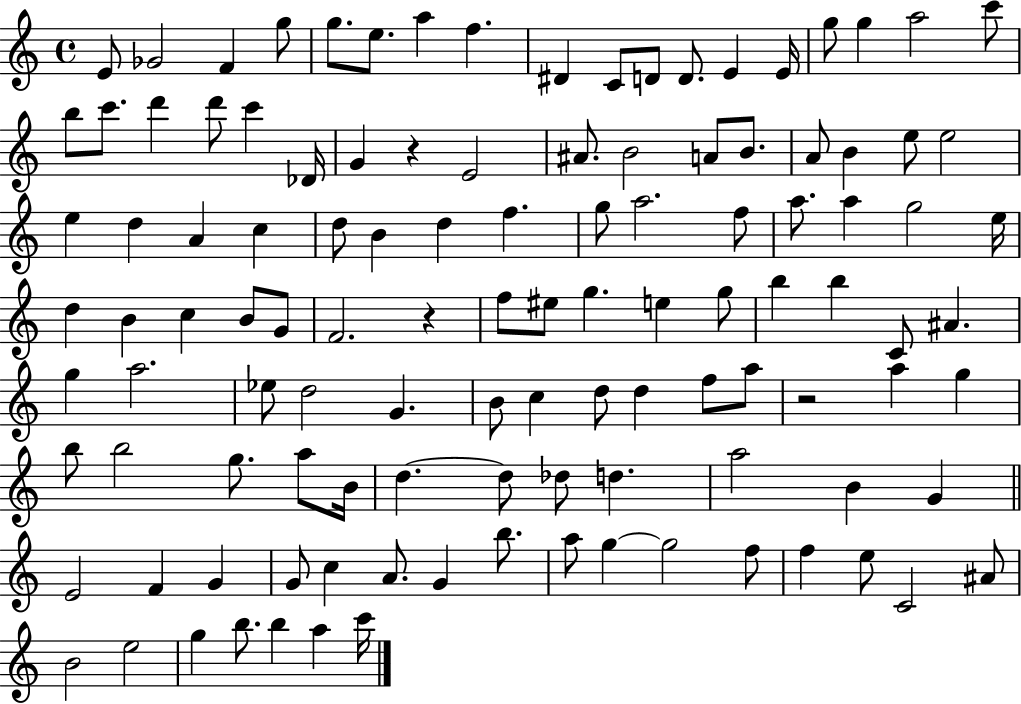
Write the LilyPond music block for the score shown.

{
  \clef treble
  \time 4/4
  \defaultTimeSignature
  \key c \major
  e'8 ges'2 f'4 g''8 | g''8. e''8. a''4 f''4. | dis'4 c'8 d'8 d'8. e'4 e'16 | g''8 g''4 a''2 c'''8 | \break b''8 c'''8. d'''4 d'''8 c'''4 des'16 | g'4 r4 e'2 | ais'8. b'2 a'8 b'8. | a'8 b'4 e''8 e''2 | \break e''4 d''4 a'4 c''4 | d''8 b'4 d''4 f''4. | g''8 a''2. f''8 | a''8. a''4 g''2 e''16 | \break d''4 b'4 c''4 b'8 g'8 | f'2. r4 | f''8 eis''8 g''4. e''4 g''8 | b''4 b''4 c'8 ais'4. | \break g''4 a''2. | ees''8 d''2 g'4. | b'8 c''4 d''8 d''4 f''8 a''8 | r2 a''4 g''4 | \break b''8 b''2 g''8. a''8 b'16 | d''4.~ d''8 des''8 d''4. | a''2 b'4 g'4 | \bar "||" \break \key c \major e'2 f'4 g'4 | g'8 c''4 a'8. g'4 b''8. | a''8 g''4~ g''2 f''8 | f''4 e''8 c'2 ais'8 | \break b'2 e''2 | g''4 b''8. b''4 a''4 c'''16 | \bar "|."
}